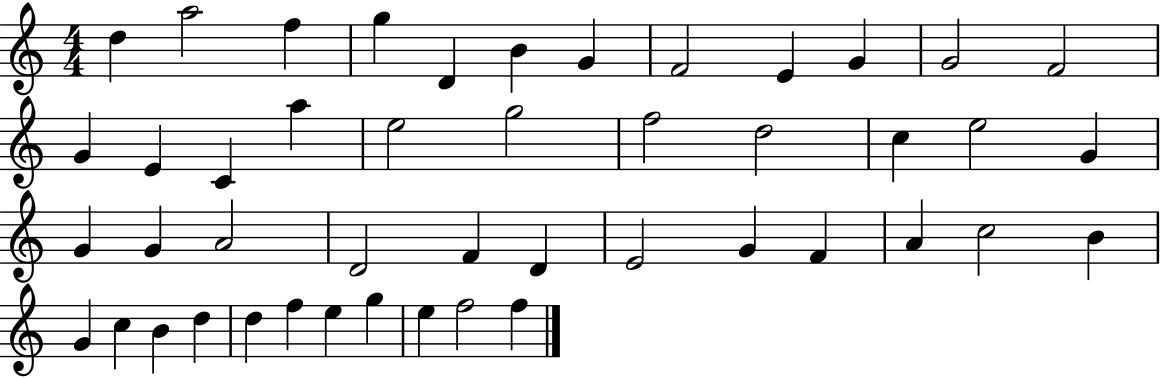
D5/q A5/h F5/q G5/q D4/q B4/q G4/q F4/h E4/q G4/q G4/h F4/h G4/q E4/q C4/q A5/q E5/h G5/h F5/h D5/h C5/q E5/h G4/q G4/q G4/q A4/h D4/h F4/q D4/q E4/h G4/q F4/q A4/q C5/h B4/q G4/q C5/q B4/q D5/q D5/q F5/q E5/q G5/q E5/q F5/h F5/q